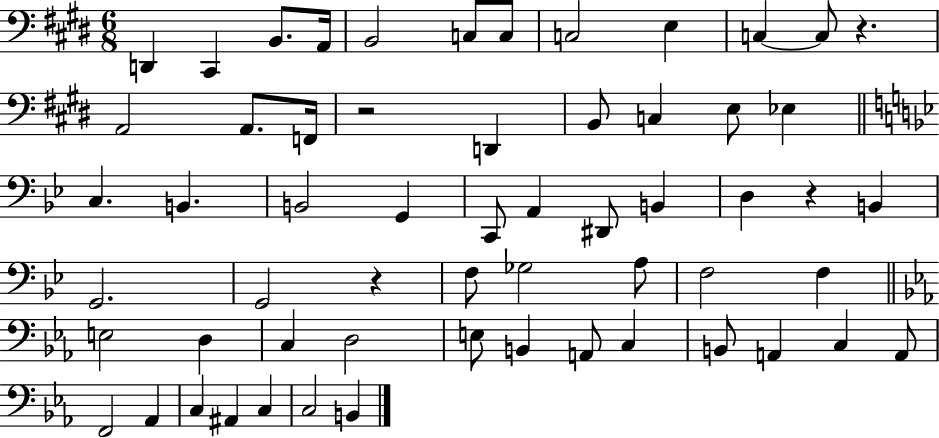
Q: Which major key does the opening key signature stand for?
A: E major